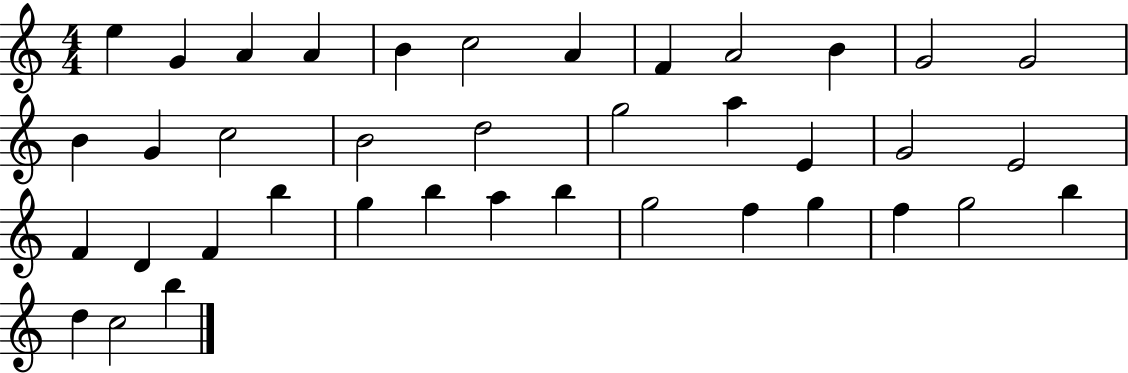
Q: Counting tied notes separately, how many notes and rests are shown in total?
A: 39